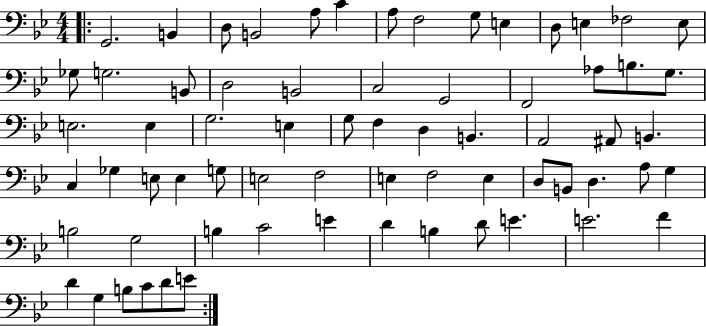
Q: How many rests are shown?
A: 0